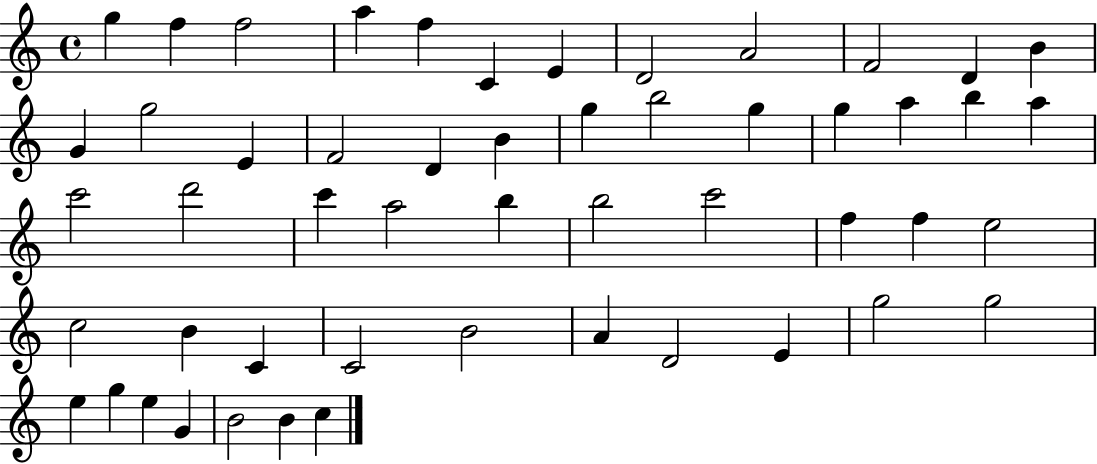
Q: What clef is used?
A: treble